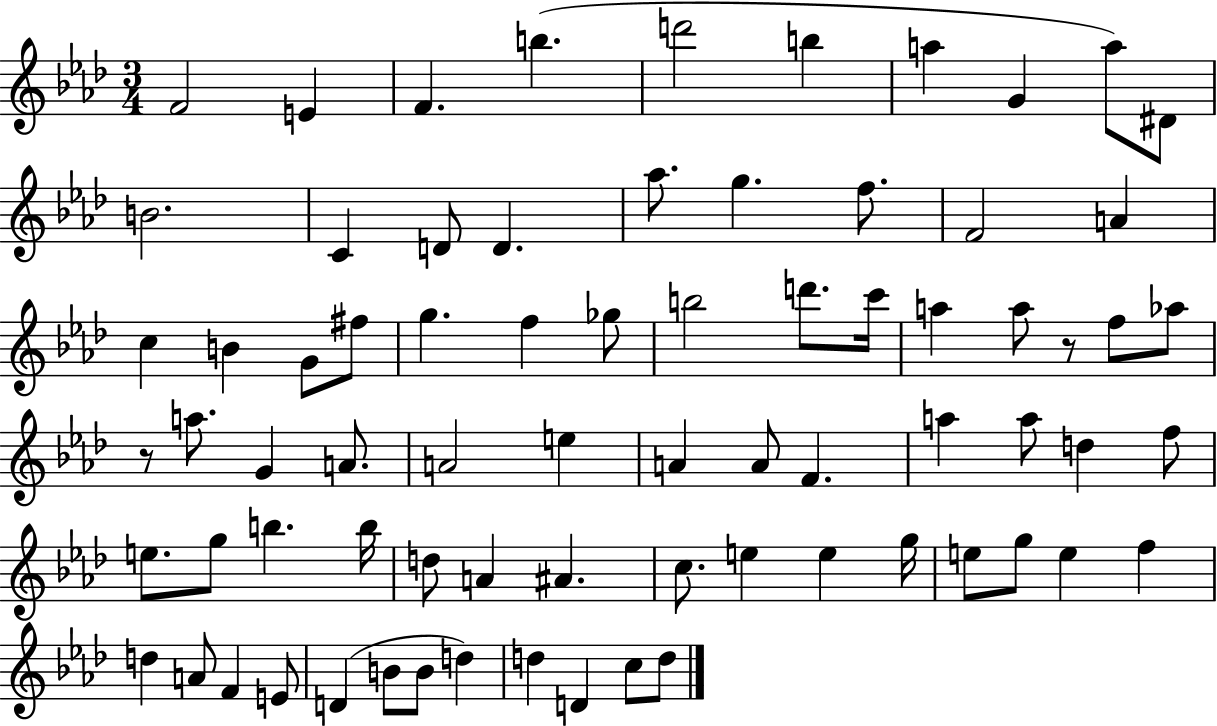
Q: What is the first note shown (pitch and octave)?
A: F4